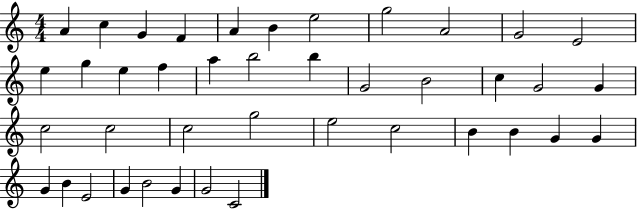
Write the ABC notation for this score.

X:1
T:
M:4/4
L:1/8
K:C
A2 c2 G2 F2 | A2 B2 e4 | g4 A4 | G4 E4 |
e2 g2 e2 f2 | a2 b4 b2 | G4 B4 | c2 G4 G2 |
c4 c4 | c4 g4 | e4 c4 | B2 B2 G2 G2 |
G2 B2 E4 | G2 B4 G2 | G4 C4 |]